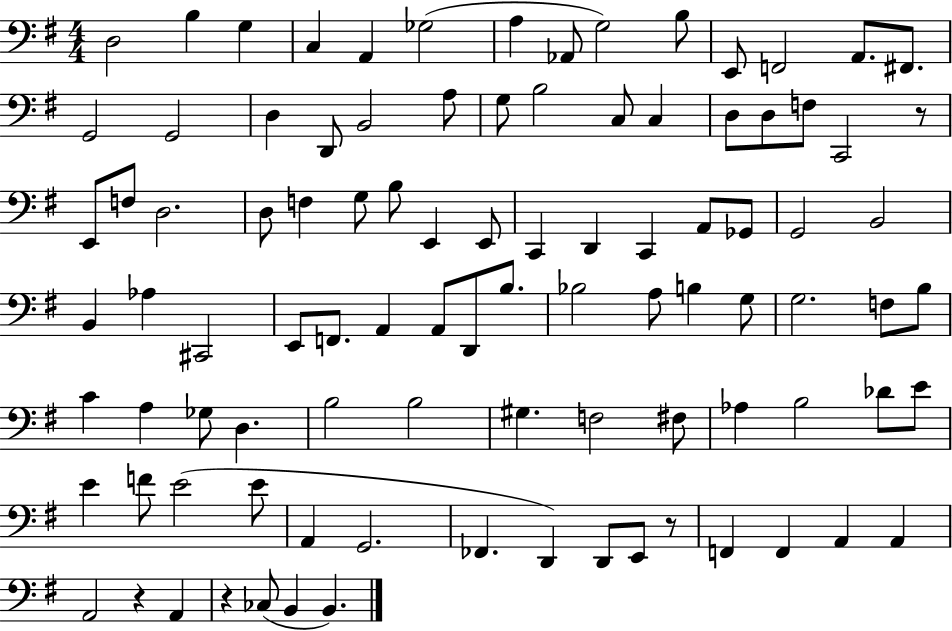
D3/h B3/q G3/q C3/q A2/q Gb3/h A3/q Ab2/e G3/h B3/e E2/e F2/h A2/e. F#2/e. G2/h G2/h D3/q D2/e B2/h A3/e G3/e B3/h C3/e C3/q D3/e D3/e F3/e C2/h R/e E2/e F3/e D3/h. D3/e F3/q G3/e B3/e E2/q E2/e C2/q D2/q C2/q A2/e Gb2/e G2/h B2/h B2/q Ab3/q C#2/h E2/e F2/e. A2/q A2/e D2/e B3/e. Bb3/h A3/e B3/q G3/e G3/h. F3/e B3/e C4/q A3/q Gb3/e D3/q. B3/h B3/h G#3/q. F3/h F#3/e Ab3/q B3/h Db4/e E4/e E4/q F4/e E4/h E4/e A2/q G2/h. Fb2/q. D2/q D2/e E2/e R/e F2/q F2/q A2/q A2/q A2/h R/q A2/q R/q Cb3/e B2/q B2/q.